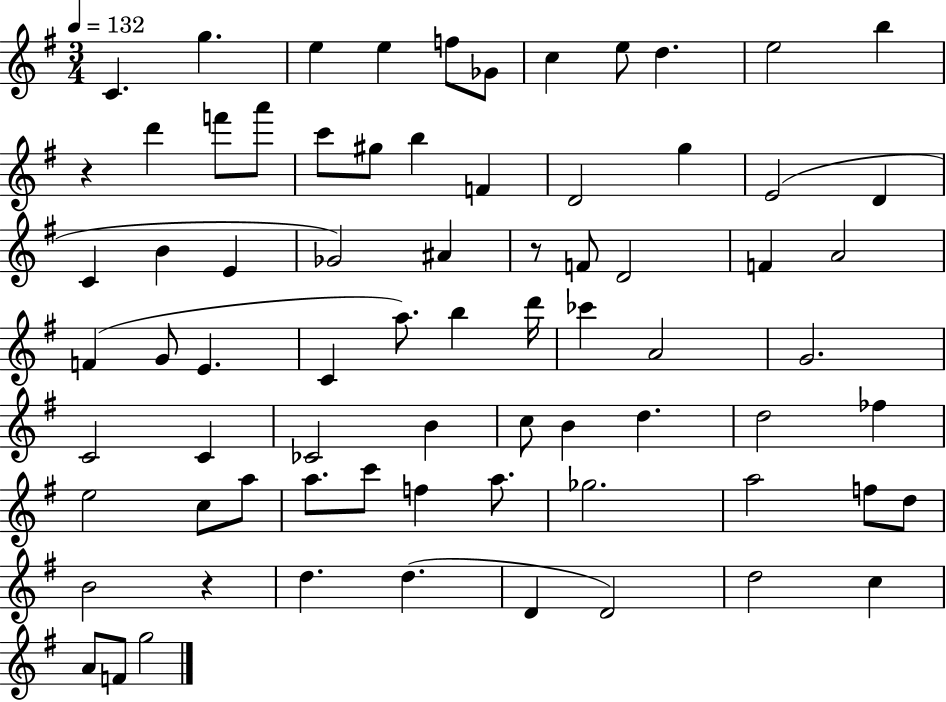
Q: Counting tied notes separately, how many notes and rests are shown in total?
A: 74